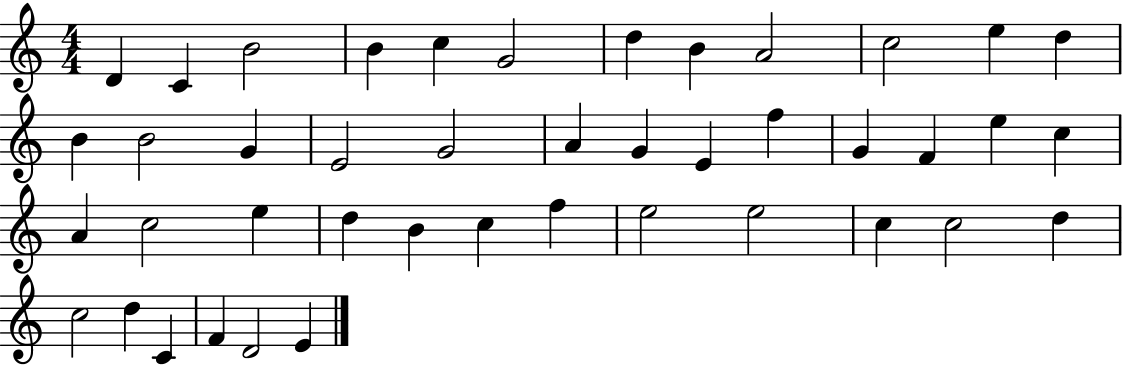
{
  \clef treble
  \numericTimeSignature
  \time 4/4
  \key c \major
  d'4 c'4 b'2 | b'4 c''4 g'2 | d''4 b'4 a'2 | c''2 e''4 d''4 | \break b'4 b'2 g'4 | e'2 g'2 | a'4 g'4 e'4 f''4 | g'4 f'4 e''4 c''4 | \break a'4 c''2 e''4 | d''4 b'4 c''4 f''4 | e''2 e''2 | c''4 c''2 d''4 | \break c''2 d''4 c'4 | f'4 d'2 e'4 | \bar "|."
}